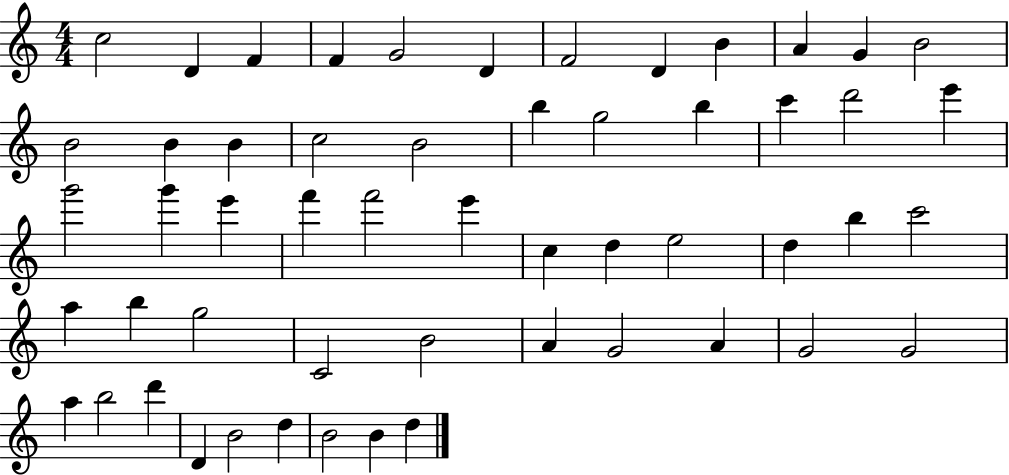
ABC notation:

X:1
T:
M:4/4
L:1/8
K:C
c4 D2 F2 | F2 G4 D2 | F4 D2 B2 | A2 G2 B4 |
B4 B2 B2 | c4 B4 | b2 g4 b2 | c'2 d'4 e'2 |
g'4 g'2 e'2 | f'2 f'4 e'2 | c2 d2 e4 | d2 b2 c'4 |
a2 b2 g4 | C4 B4 | A2 G4 A2 | G4 G4 |
a2 b4 d'2 | D2 B4 d2 | B4 B2 d2 |]